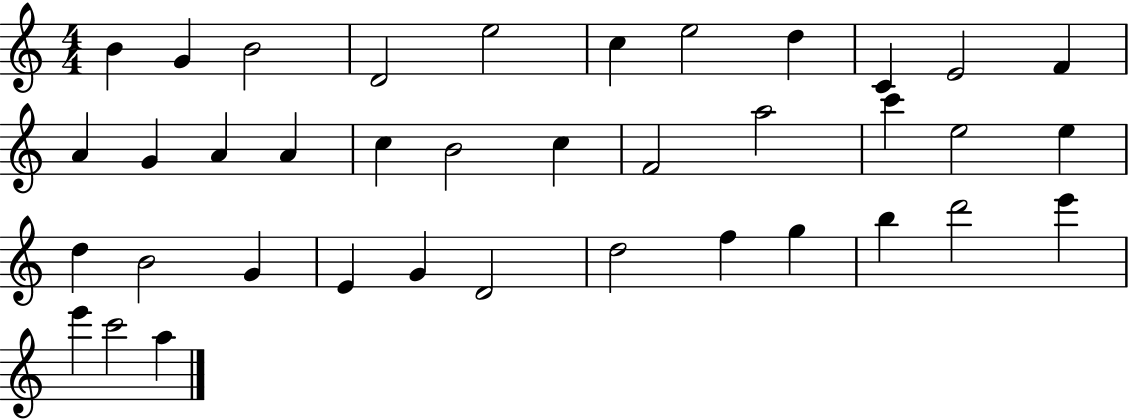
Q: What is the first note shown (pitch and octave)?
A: B4